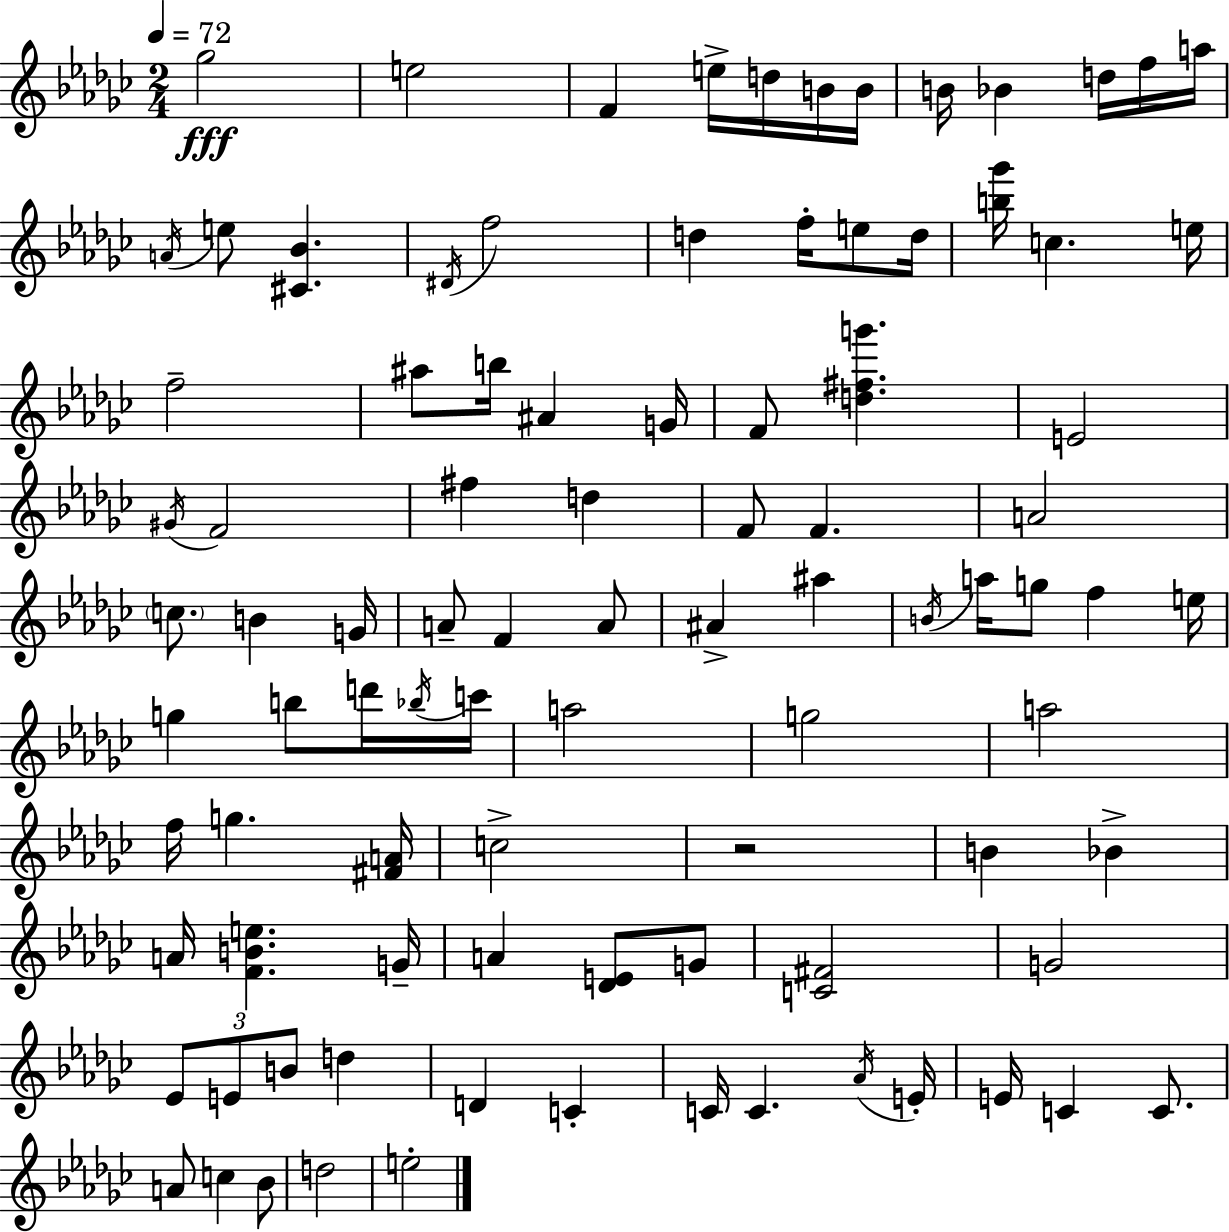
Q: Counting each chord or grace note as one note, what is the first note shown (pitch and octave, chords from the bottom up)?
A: Gb5